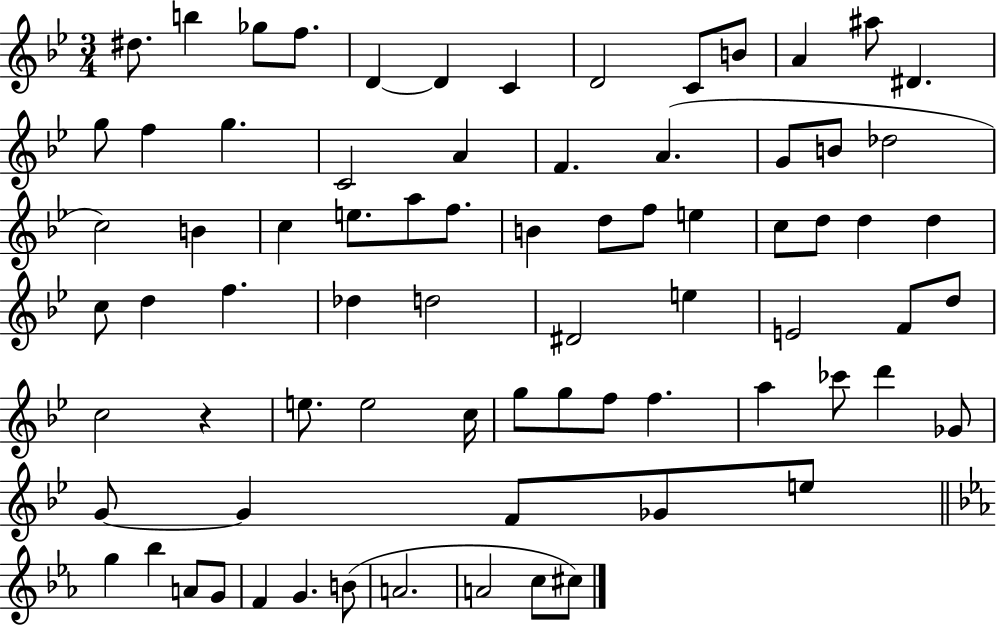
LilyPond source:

{
  \clef treble
  \numericTimeSignature
  \time 3/4
  \key bes \major
  dis''8. b''4 ges''8 f''8. | d'4~ d'4 c'4 | d'2 c'8 b'8 | a'4 ais''8 dis'4. | \break g''8 f''4 g''4. | c'2 a'4 | f'4. a'4.( | g'8 b'8 des''2 | \break c''2) b'4 | c''4 e''8. a''8 f''8. | b'4 d''8 f''8 e''4 | c''8 d''8 d''4 d''4 | \break c''8 d''4 f''4. | des''4 d''2 | dis'2 e''4 | e'2 f'8 d''8 | \break c''2 r4 | e''8. e''2 c''16 | g''8 g''8 f''8 f''4. | a''4 ces'''8 d'''4 ges'8 | \break g'8~ g'4 f'8 ges'8 e''8 | \bar "||" \break \key c \minor g''4 bes''4 a'8 g'8 | f'4 g'4. b'8( | a'2. | a'2 c''8 cis''8) | \break \bar "|."
}